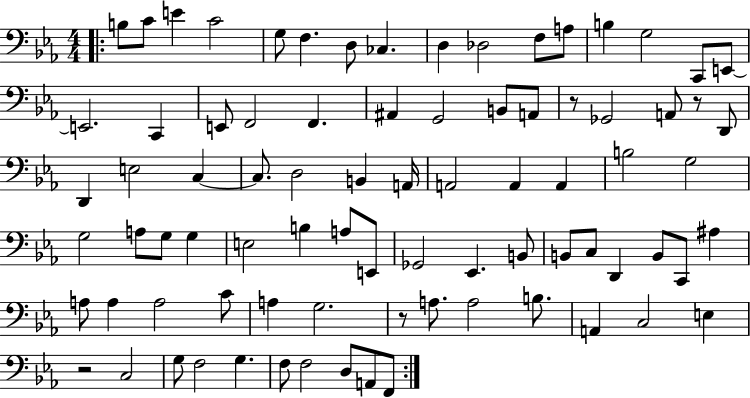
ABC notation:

X:1
T:
M:4/4
L:1/8
K:Eb clef=bass
|: =B, C =E2 C4 | G, F,3 D, _C,3 | D,2 _D,4 F, =A, | =B,2 G,4 C,, =E,,- |
=E,,6 C,,2 | =E,, F,,4 F,,3 | ^A,,2 G,,4 =B,, =A,, | z _G,,4 =A,, z D,, |
D,,2 =E,4 C,2- | C,3/2 D,4 =B,,2 =A,,/2 | =A,,4 =A,,2 =A,,2 | =B,4 G,4 |
G,4 =A, G, G,2 | =E,4 =B,2 =A, =E,, | _G,,4 E,,3 =B,, | =B,, C, D,,2 =B,, C,, ^A,2 |
=A, =A,2 =A,4 C | =A,2 G,6 | z =A,3/2 =A,4 =B,3/2 | =A,,2 C,4 =E,2 |
z4 C,4 | G, F,4 G,3 | F, F,4 D, =A,, F,, :|